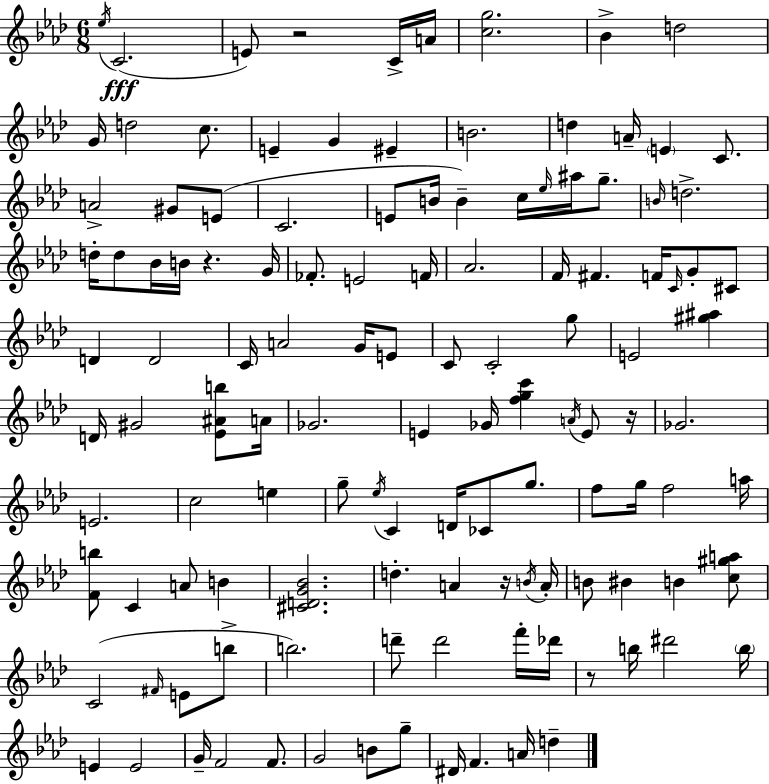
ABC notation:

X:1
T:
M:6/8
L:1/8
K:Ab
{/e/2} (!fff!C6 | =E) z4 !accent!C/2 =A/2 | [cg]6 | !accent!B2 =d4 |
G/2 =d4 c3/2 | !tenuto!=E2 G2 !tenuto!^E2 | =B6 | =d2 !tenuto!=A/2 =E2 C3/2 |
!accent!=A4 ^G (=E | C6 | =E =B/2 !tenuto!=B2) c/2 {_e/2} ^a/2 !tenuto!g3/2 | {=B/2} !accent!=d6 |
.=d/2 =d B/2 =B/2 z3 G/2 | ._F3/2 =E4 =F/2 | A6 | F/2 ^F3 =F/2 {C/2} .G ^C |
=D2 =D4 | C/2 =A4 G/2 =E | C .C4 g | =E4 [^g^a]2 |
=D/2 ^G4 [E^A=b] =A/2 | _G6 | =E2 _G/2 [f=gc']2 {/=A/2} =E z/2 | _G6 |
=E6 | c4 =e2 | !tenuto!g {/e/2} C2 =D/2 _C g3/2 | f g/2 f4 =a/2 |
[F=b] C2 =A =B2 | [^C=DGB]6 | .=d3 =A2 z/2 {/=B/2} .=A/2 | =B ^B2 =B2 [c^g=a] |
(C4 {^F/2} =E !accent!=b | =b6) | !tenuto!=d' =d'4 .f'/2 _d'/2 | z =b/2 ^d'4 =b/2 |
=E2 =E4 | !tenuto!G/2 F4 F3/2 | G4 =B !tenuto!g | ^D/2 F3 =A/2 !tenuto!=d2 |]